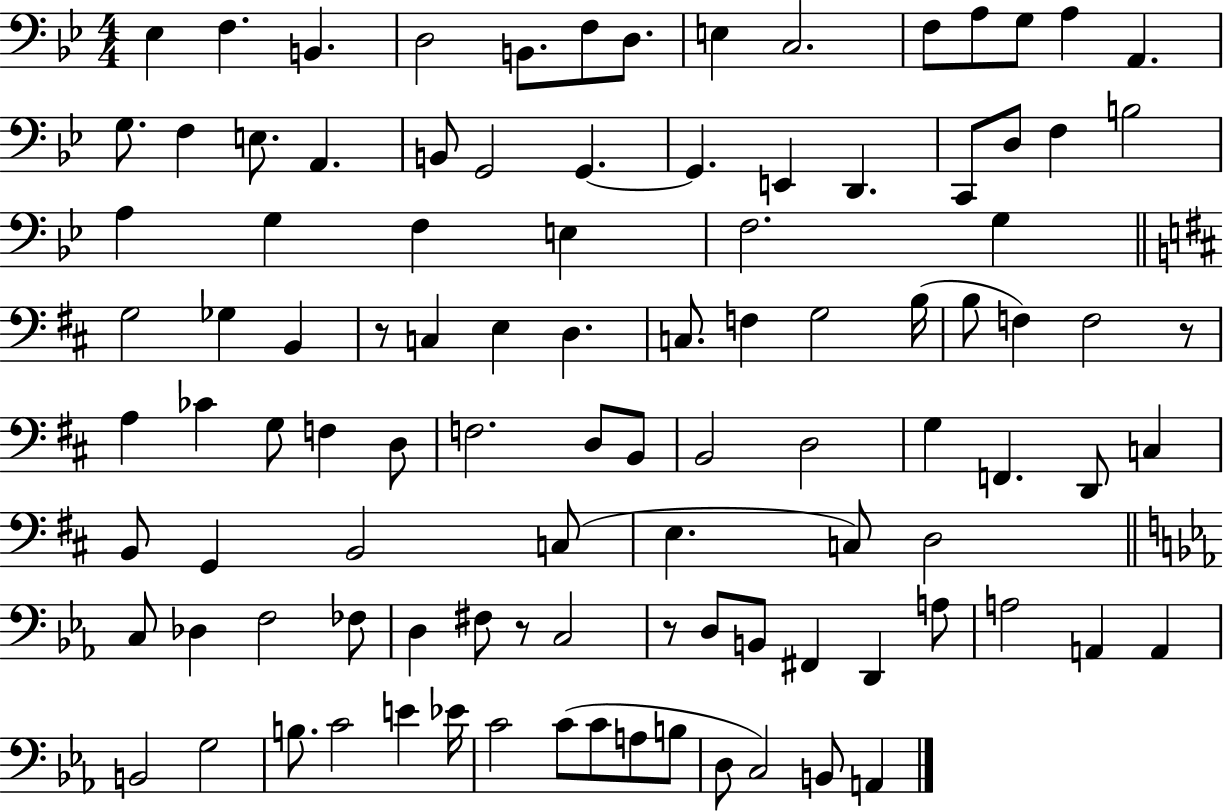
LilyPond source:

{
  \clef bass
  \numericTimeSignature
  \time 4/4
  \key bes \major
  ees4 f4. b,4. | d2 b,8. f8 d8. | e4 c2. | f8 a8 g8 a4 a,4. | \break g8. f4 e8. a,4. | b,8 g,2 g,4.~ | g,4. e,4 d,4. | c,8 d8 f4 b2 | \break a4 g4 f4 e4 | f2. g4 | \bar "||" \break \key d \major g2 ges4 b,4 | r8 c4 e4 d4. | c8. f4 g2 b16( | b8 f4) f2 r8 | \break a4 ces'4 g8 f4 d8 | f2. d8 b,8 | b,2 d2 | g4 f,4. d,8 c4 | \break b,8 g,4 b,2 c8( | e4. c8) d2 | \bar "||" \break \key c \minor c8 des4 f2 fes8 | d4 fis8 r8 c2 | r8 d8 b,8 fis,4 d,4 a8 | a2 a,4 a,4 | \break b,2 g2 | b8. c'2 e'4 ees'16 | c'2 c'8( c'8 a8 b8 | d8 c2) b,8 a,4 | \break \bar "|."
}